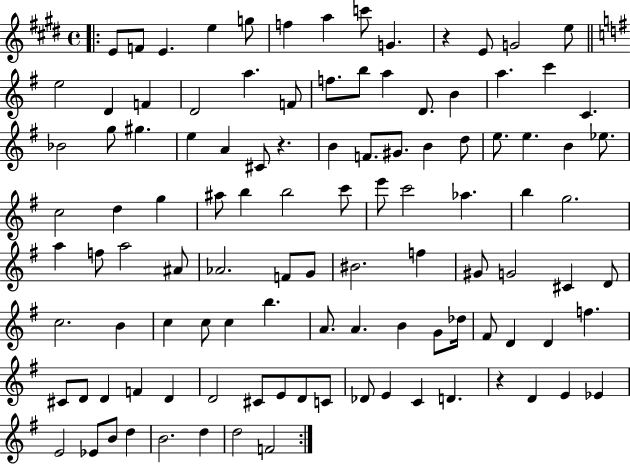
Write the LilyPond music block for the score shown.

{
  \clef treble
  \time 4/4
  \defaultTimeSignature
  \key e \major
  \repeat volta 2 { \bar ".|:" e'8 f'8 e'4. e''4 g''8 | f''4 a''4 c'''8 g'4. | r4 e'8 g'2 e''8 | \bar "||" \break \key g \major e''2 d'4 f'4 | d'2 a''4. f'8 | f''8. b''8 a''4 d'8. b'4 | a''4. c'''4 c'4. | \break bes'2 g''8 gis''4. | e''4 a'4 cis'8 r4. | b'4 f'8. gis'8. b'4 d''8 | e''8. e''4. b'4 ees''8. | \break c''2 d''4 g''4 | ais''8 b''4 b''2 c'''8 | e'''8 c'''2 aes''4. | b''4 g''2. | \break a''4 f''8 a''2 ais'8 | aes'2. f'8 g'8 | bis'2. f''4 | gis'8 g'2 cis'4 d'8 | \break c''2. b'4 | c''4 c''8 c''4 b''4. | a'8. a'4. b'4 g'8 des''16 | fis'8 d'4 d'4 f''4. | \break cis'8 d'8 d'4 f'4 d'4 | d'2 cis'8 e'8 d'8 c'8 | des'8 e'4 c'4 d'4. | r4 d'4 e'4 ees'4 | \break e'2 ees'8 b'8 d''4 | b'2. d''4 | d''2 f'2 | }
}